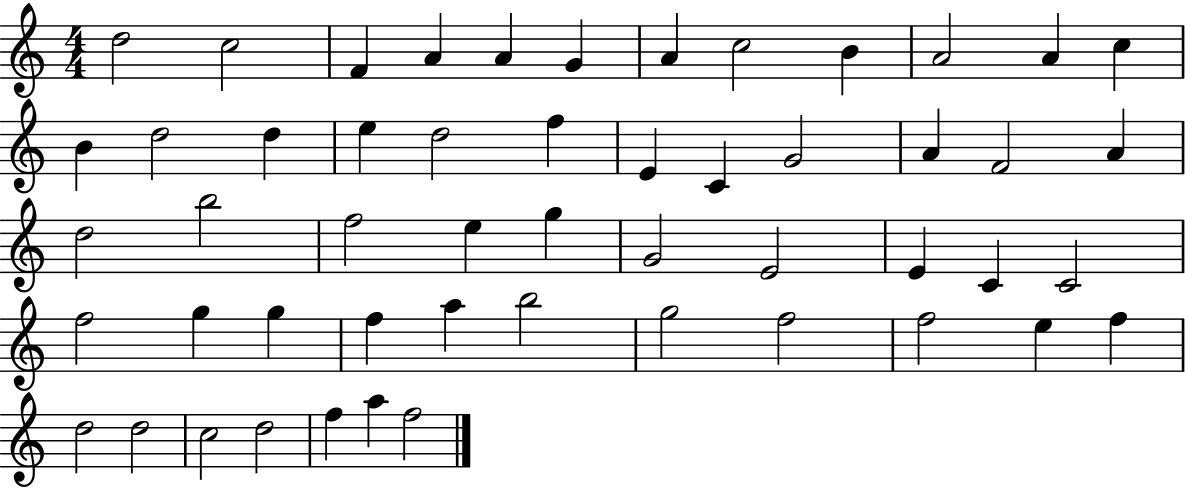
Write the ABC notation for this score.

X:1
T:
M:4/4
L:1/8
K:C
d4 c4 | F2 A2 A2 G2 | A2 c4 B2 | A4 A2 c2 |
B2 d4 d2 | e2 d4 f2 | E2 C2 G4 | A2 F4 A2 |
d4 b4 | f4 e2 g2 | G4 E4 | E2 C2 C4 |
f4 g2 g2 | f2 a2 b4 | g4 f4 | f4 e2 f2 |
d4 d4 | c4 d4 | f2 a2 f4 |]